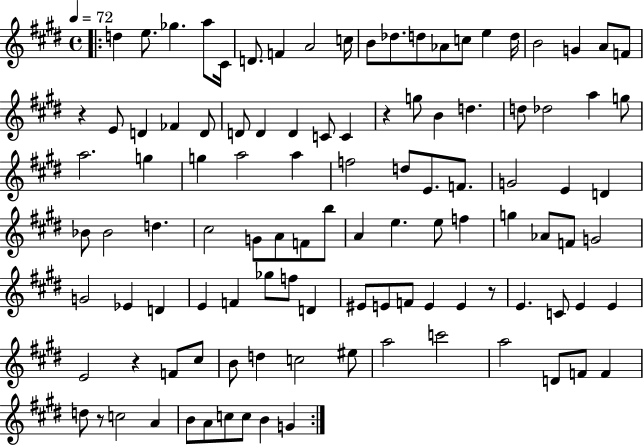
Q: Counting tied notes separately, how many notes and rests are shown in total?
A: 108